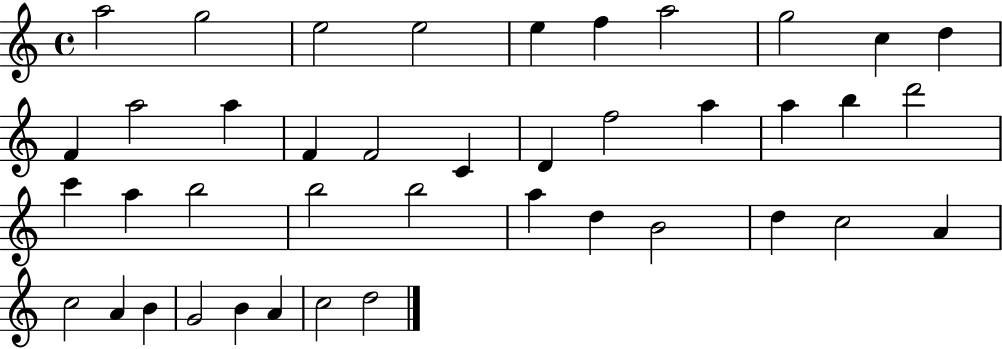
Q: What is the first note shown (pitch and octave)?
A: A5